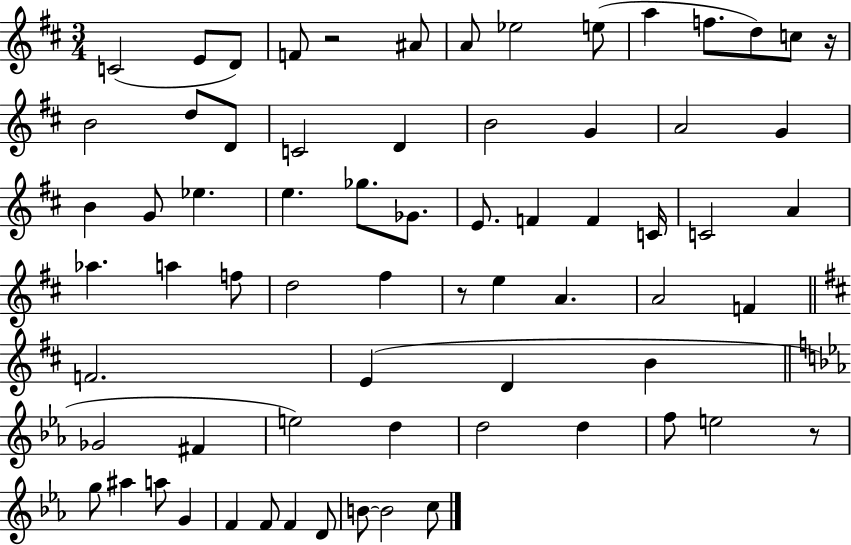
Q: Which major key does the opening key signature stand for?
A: D major